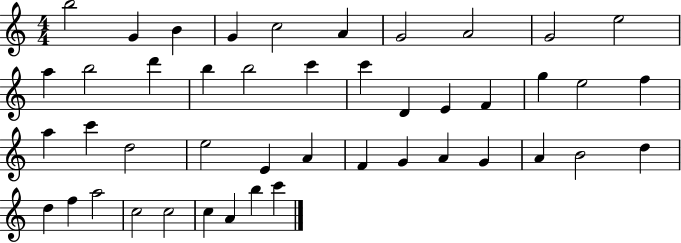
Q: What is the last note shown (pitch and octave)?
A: C6